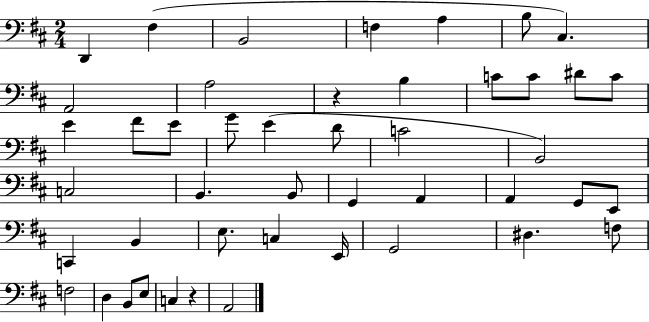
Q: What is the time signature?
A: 2/4